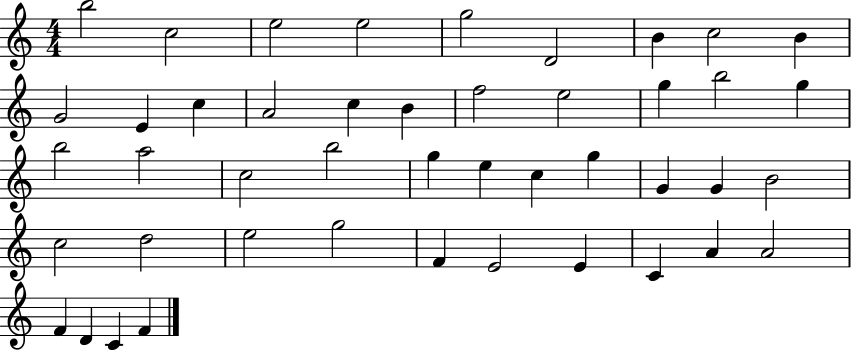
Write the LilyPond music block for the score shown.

{
  \clef treble
  \numericTimeSignature
  \time 4/4
  \key c \major
  b''2 c''2 | e''2 e''2 | g''2 d'2 | b'4 c''2 b'4 | \break g'2 e'4 c''4 | a'2 c''4 b'4 | f''2 e''2 | g''4 b''2 g''4 | \break b''2 a''2 | c''2 b''2 | g''4 e''4 c''4 g''4 | g'4 g'4 b'2 | \break c''2 d''2 | e''2 g''2 | f'4 e'2 e'4 | c'4 a'4 a'2 | \break f'4 d'4 c'4 f'4 | \bar "|."
}